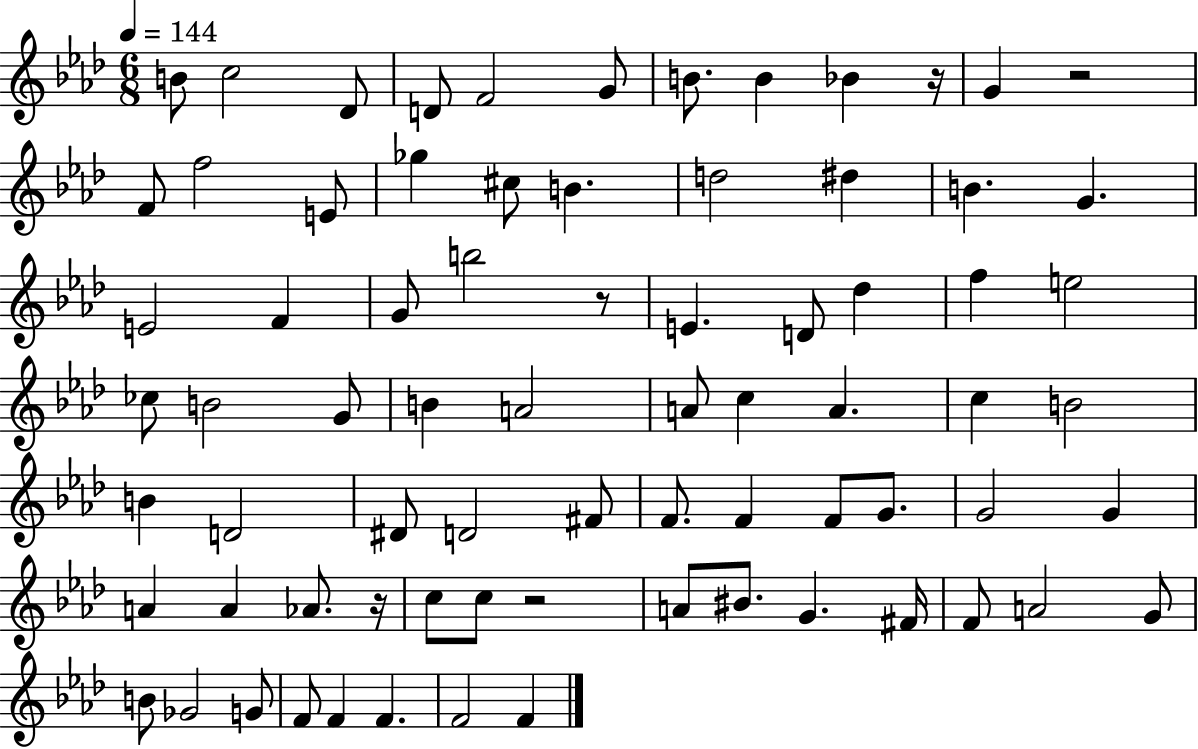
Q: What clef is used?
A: treble